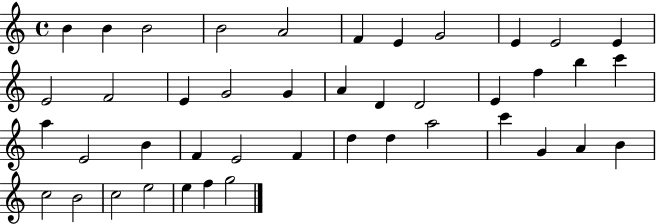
B4/q B4/q B4/h B4/h A4/h F4/q E4/q G4/h E4/q E4/h E4/q E4/h F4/h E4/q G4/h G4/q A4/q D4/q D4/h E4/q F5/q B5/q C6/q A5/q E4/h B4/q F4/q E4/h F4/q D5/q D5/q A5/h C6/q G4/q A4/q B4/q C5/h B4/h C5/h E5/h E5/q F5/q G5/h